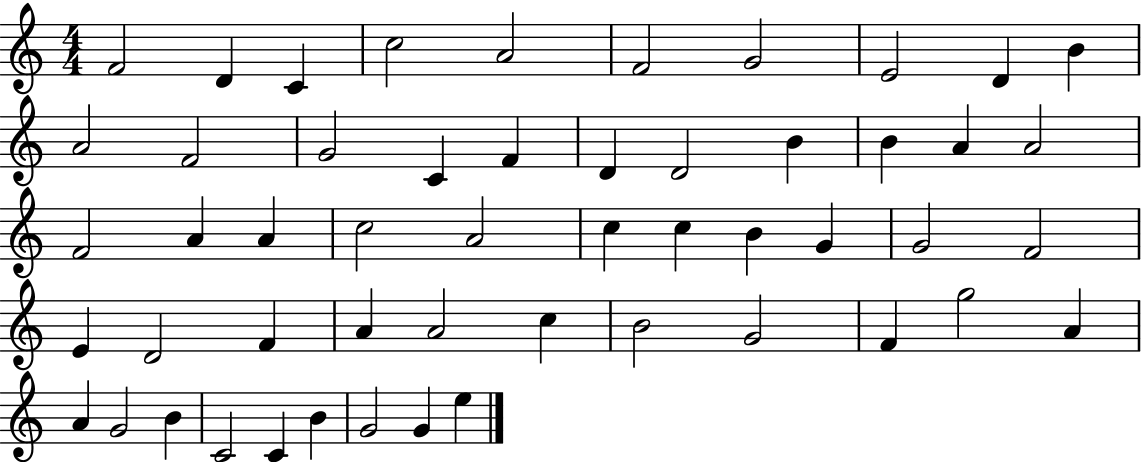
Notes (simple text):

F4/h D4/q C4/q C5/h A4/h F4/h G4/h E4/h D4/q B4/q A4/h F4/h G4/h C4/q F4/q D4/q D4/h B4/q B4/q A4/q A4/h F4/h A4/q A4/q C5/h A4/h C5/q C5/q B4/q G4/q G4/h F4/h E4/q D4/h F4/q A4/q A4/h C5/q B4/h G4/h F4/q G5/h A4/q A4/q G4/h B4/q C4/h C4/q B4/q G4/h G4/q E5/q